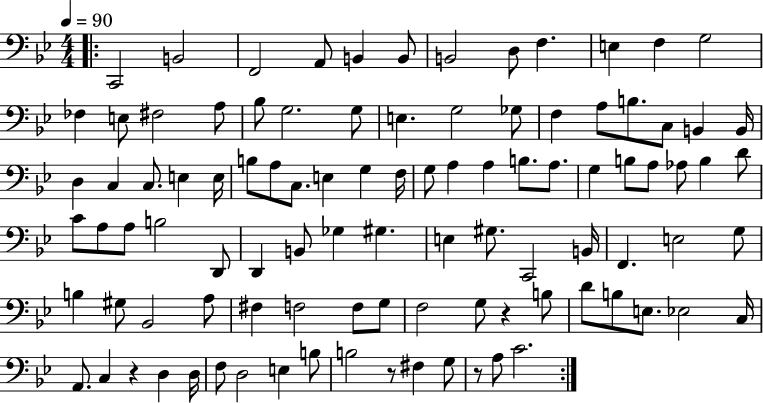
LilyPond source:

{
  \clef bass
  \numericTimeSignature
  \time 4/4
  \key bes \major
  \tempo 4 = 90
  \repeat volta 2 { \bar ".|:" c,2 b,2 | f,2 a,8 b,4 b,8 | b,2 d8 f4. | e4 f4 g2 | \break fes4 e8 fis2 a8 | bes8 g2. g8 | e4. g2 ges8 | f4 a8 b8. c8 b,4 b,16 | \break d4 c4 c8. e4 e16 | b8 a8 c8. e4 g4 f16 | g8 a4 a4 b8. a8. | g4 b8 a8 aes8 b4 d'8 | \break c'8 a8 a8 b2 d,8 | d,4 b,8 ges4 gis4. | e4 gis8. c,2 b,16 | f,4. e2 g8 | \break b4 gis8 bes,2 a8 | fis4 f2 f8 g8 | f2 g8 r4 b8 | d'8 b8 e8. ees2 c16 | \break a,8. c4 r4 d4 d16 | f8 d2 e4 b8 | b2 r8 fis4 g8 | r8 a8 c'2. | \break }
}